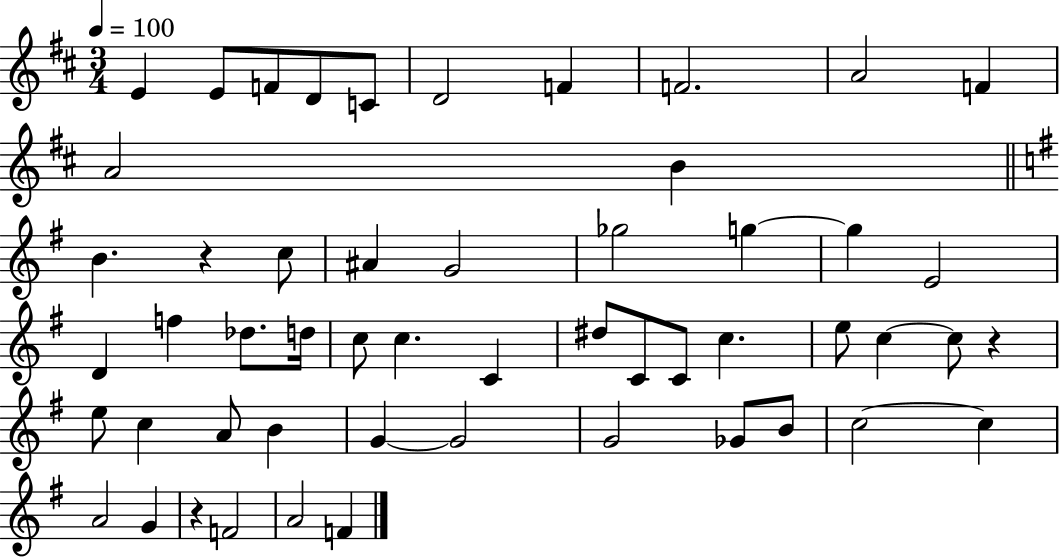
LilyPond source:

{
  \clef treble
  \numericTimeSignature
  \time 3/4
  \key d \major
  \tempo 4 = 100
  e'4 e'8 f'8 d'8 c'8 | d'2 f'4 | f'2. | a'2 f'4 | \break a'2 b'4 | \bar "||" \break \key e \minor b'4. r4 c''8 | ais'4 g'2 | ges''2 g''4~ | g''4 e'2 | \break d'4 f''4 des''8. d''16 | c''8 c''4. c'4 | dis''8 c'8 c'8 c''4. | e''8 c''4~ c''8 r4 | \break e''8 c''4 a'8 b'4 | g'4~ g'2 | g'2 ges'8 b'8 | c''2~ c''4 | \break a'2 g'4 | r4 f'2 | a'2 f'4 | \bar "|."
}